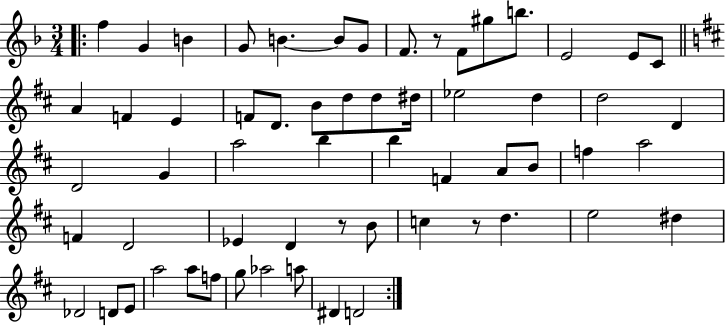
F5/q G4/q B4/q G4/e B4/q. B4/e G4/e F4/e. R/e F4/e G#5/e B5/e. E4/h E4/e C4/e A4/q F4/q E4/q F4/e D4/e. B4/e D5/e D5/e D#5/s Eb5/h D5/q D5/h D4/q D4/h G4/q A5/h B5/q B5/q F4/q A4/e B4/e F5/q A5/h F4/q D4/h Eb4/q D4/q R/e B4/e C5/q R/e D5/q. E5/h D#5/q Db4/h D4/e E4/e A5/h A5/e F5/e G5/e Ab5/h A5/e D#4/q D4/h